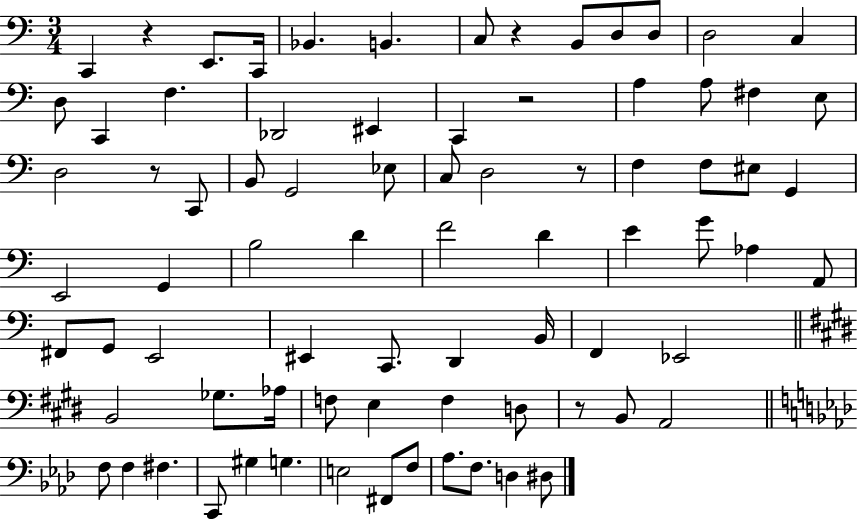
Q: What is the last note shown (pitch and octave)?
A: D#3